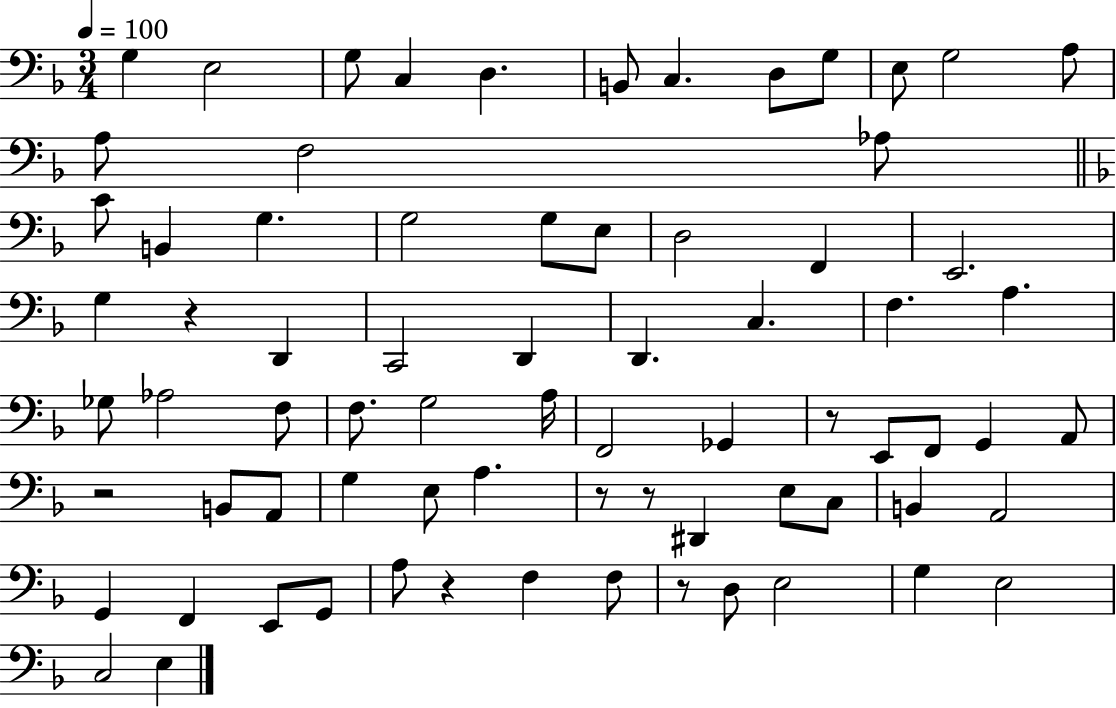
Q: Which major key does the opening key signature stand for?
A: F major